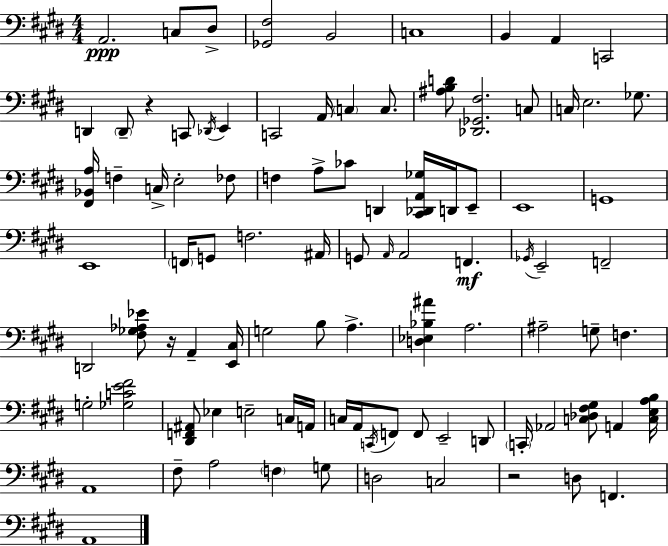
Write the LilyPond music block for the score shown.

{
  \clef bass
  \numericTimeSignature
  \time 4/4
  \key e \major
  a,2.\ppp c8 dis8-> | <ges, fis>2 b,2 | c1 | b,4 a,4 c,2 | \break d,4 \parenthesize d,8-- r4 c,8 \acciaccatura { des,16 } e,4 | c,2 a,16 \parenthesize c4 c8. | <ais b d'>8 <des, ges, fis>2. c8 | c16 e2. ges8. | \break <fis, bes, a>16 f4-- c16-> e2-. fes8 | f4 a8-> ces'8 d,4 <cis, des, a, ges>16 d,16 e,8-- | e,1 | g,1 | \break e,1 | \parenthesize f,16 g,8 f2. ais,16 | g,8 \grace { a,16 } a,2 f,4.\mf | \acciaccatura { ges,16 } e,2-- f,2-- | \break d,2 <fis ges aes ees'>8 r16 a,4-- <e, cis>16 | g2 b8 a4.-> | <d ees bes ais'>4 a2. | ais2-- g8-- f4. | \break g2-. <ges c' e' fis'>2 | <dis, f, ais,>8 ees4 e2-- c16 a,16 | c16 a,16 \acciaccatura { c,16 } f,8 f,8 e,2-- d,8 | \parenthesize c,16-. aes,2 <c des fis gis>8 a,4 <c e a b>16 | \break a,1 | fis8-- a2 \parenthesize f4 g8 | d2 c2 | r2 d8 f,4. | \break a,1 | \bar "|."
}